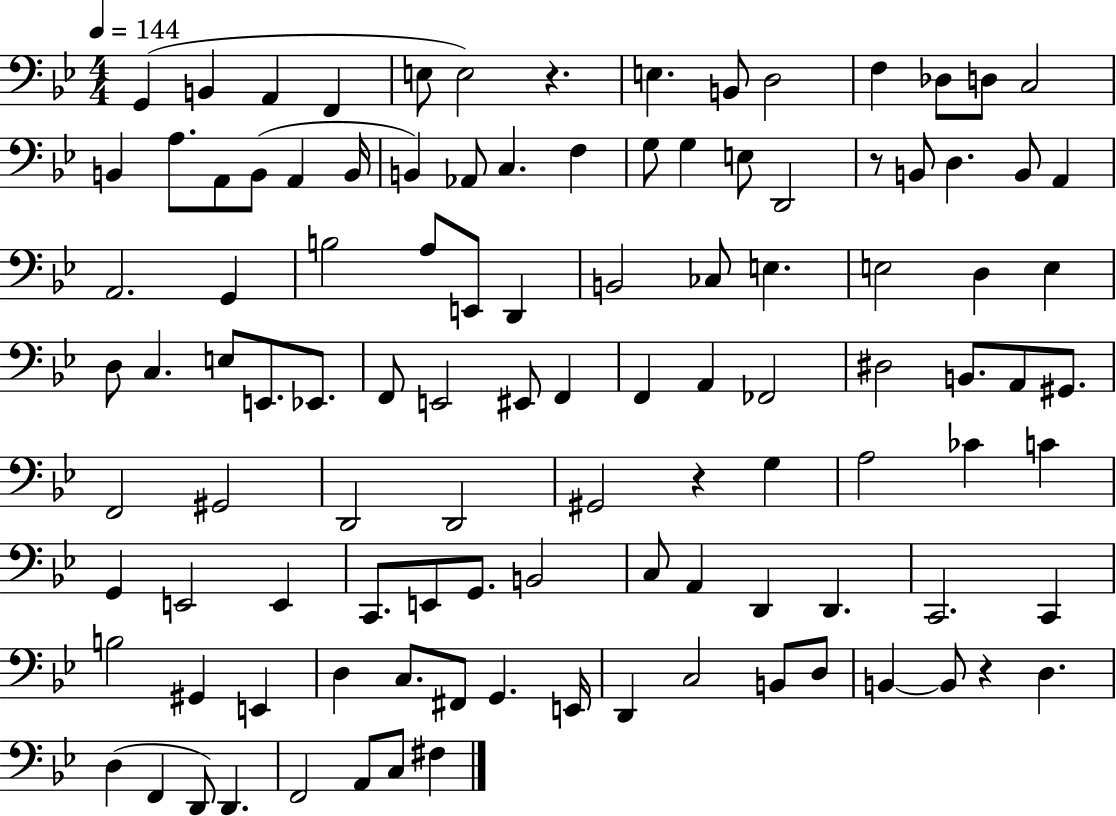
{
  \clef bass
  \numericTimeSignature
  \time 4/4
  \key bes \major
  \tempo 4 = 144
  g,4( b,4 a,4 f,4 | e8 e2) r4. | e4. b,8 d2 | f4 des8 d8 c2 | \break b,4 a8. a,8 b,8( a,4 b,16 | b,4) aes,8 c4. f4 | g8 g4 e8 d,2 | r8 b,8 d4. b,8 a,4 | \break a,2. g,4 | b2 a8 e,8 d,4 | b,2 ces8 e4. | e2 d4 e4 | \break d8 c4. e8 e,8. ees,8. | f,8 e,2 eis,8 f,4 | f,4 a,4 fes,2 | dis2 b,8. a,8 gis,8. | \break f,2 gis,2 | d,2 d,2 | gis,2 r4 g4 | a2 ces'4 c'4 | \break g,4 e,2 e,4 | c,8. e,8 g,8. b,2 | c8 a,4 d,4 d,4. | c,2. c,4 | \break b2 gis,4 e,4 | d4 c8. fis,8 g,4. e,16 | d,4 c2 b,8 d8 | b,4~ b,8 r4 d4. | \break d4( f,4 d,8) d,4. | f,2 a,8 c8 fis4 | \bar "|."
}